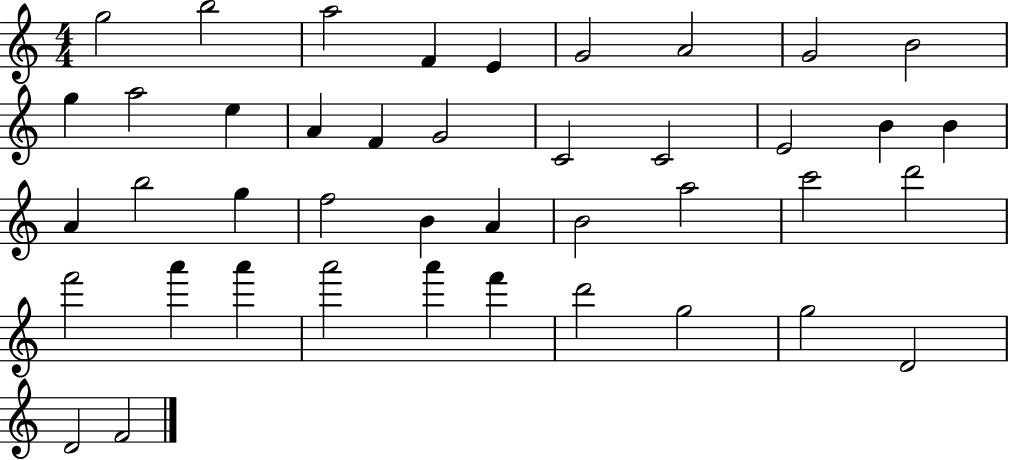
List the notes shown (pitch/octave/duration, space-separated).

G5/h B5/h A5/h F4/q E4/q G4/h A4/h G4/h B4/h G5/q A5/h E5/q A4/q F4/q G4/h C4/h C4/h E4/h B4/q B4/q A4/q B5/h G5/q F5/h B4/q A4/q B4/h A5/h C6/h D6/h F6/h A6/q A6/q A6/h A6/q F6/q D6/h G5/h G5/h D4/h D4/h F4/h